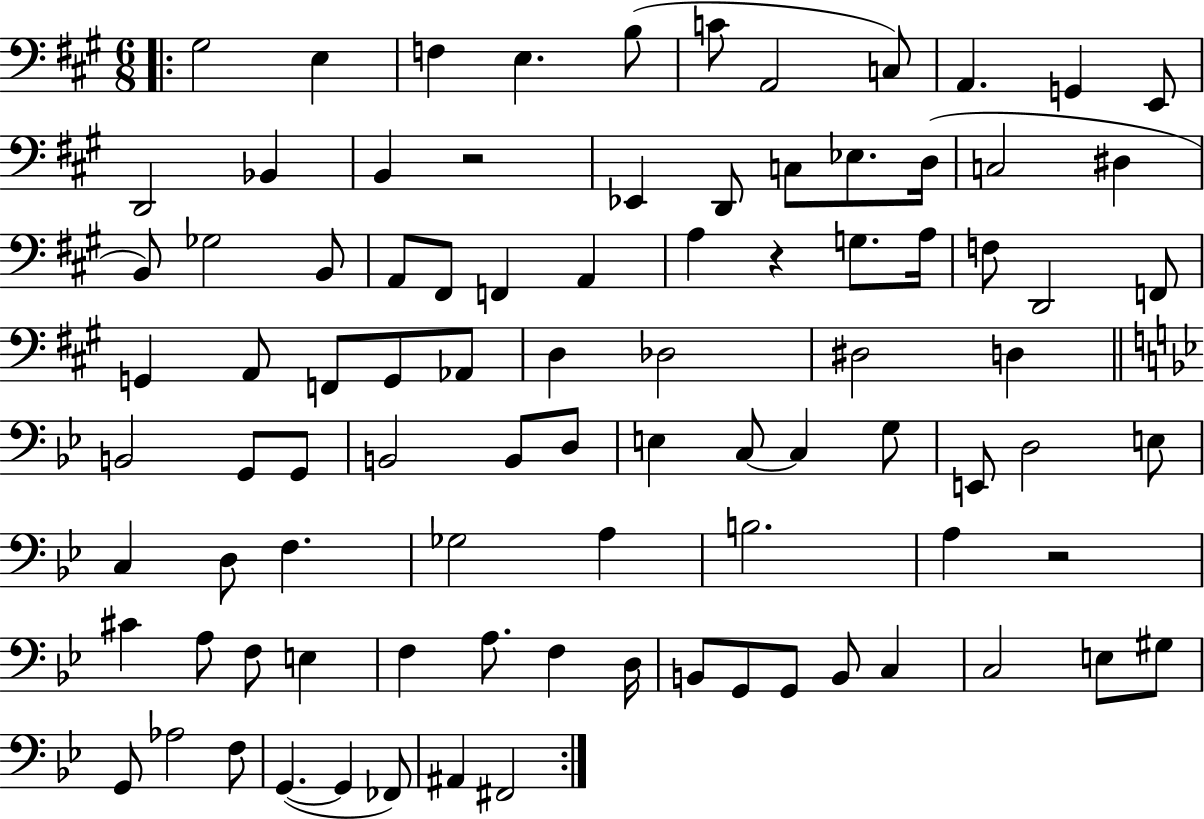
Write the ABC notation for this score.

X:1
T:
M:6/8
L:1/8
K:A clef=bass
|: G,4 E,2 | =F,2 E,3 (B, | =C A,,4 =C,) | A,,3 =G,,2 E,, |
D,,4 _B,,2 | B,,2 z4 | _E,,2 D,, =C, _E,3/2 (D,/2 | =C,4 ^D,2 |
B,,) _G,4 B,, | A,, F,, =F,,2 A,,2 | A,2 z2 =G,3/2 A,/2 | =F, D,,4 =F,, |
=G,,2 A,, =F,, =G,, _A,, | D,2 _D,4 | ^D,4 =D,2 ||
K:Bb clef=bass
=B,,4 G,, G,, | =B,,4 =B,, D, | =E,2 C,- C,2 G, | =E,, D,4 =E, |
C,2 D, F,3 | _G,4 A,2 | =B,6 | A,2 z4 |
^C2 A, F, =E,2 | F,2 A,3/2 F,2 D,/2 | =B,, G,, G,, =B,, C,2 | C,4 =E, ^G, |
G,, _A,4 F, | (G,,3- G,,2 _F,,) | ^A,,2 ^F,,4 :|